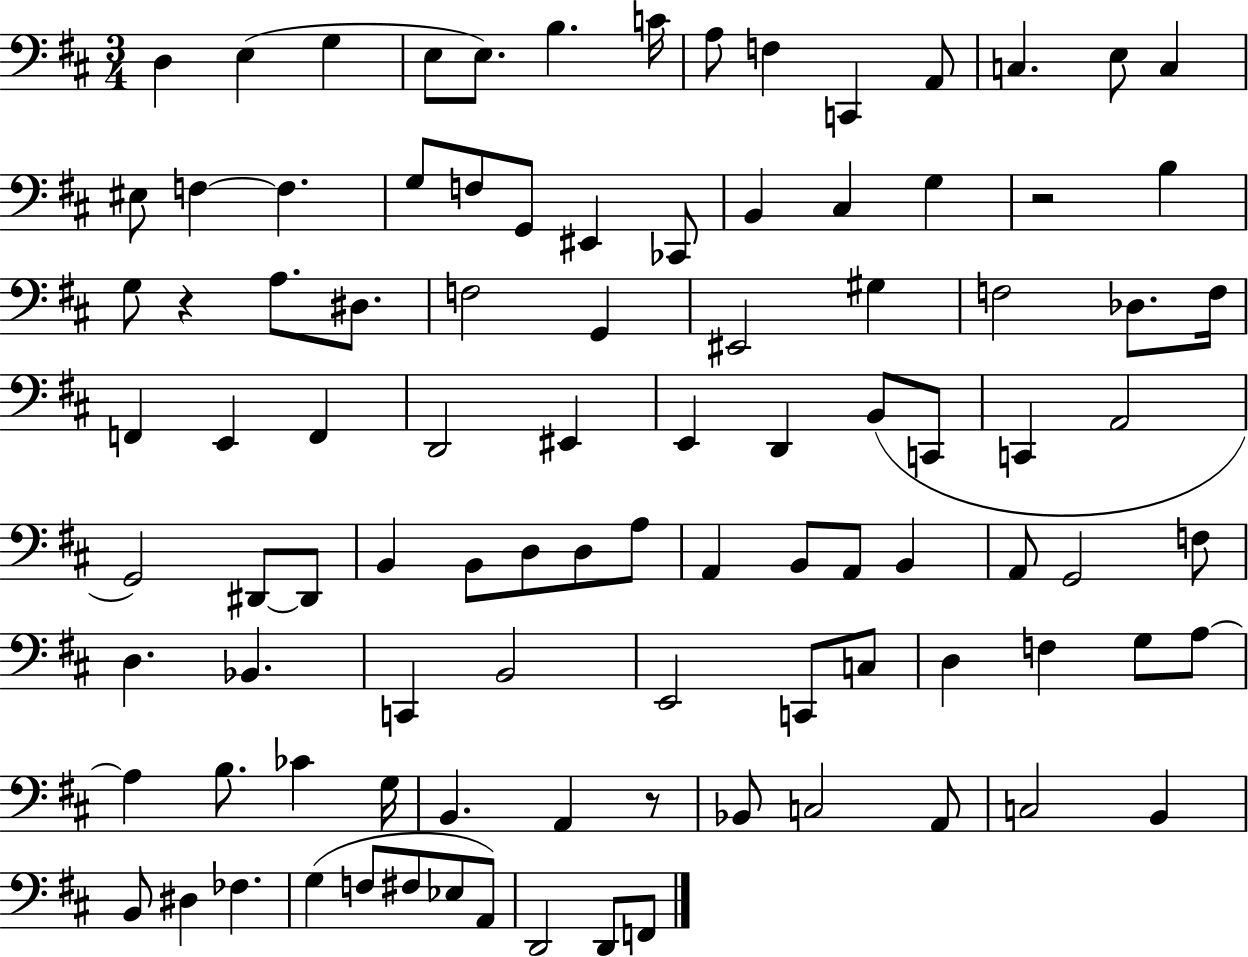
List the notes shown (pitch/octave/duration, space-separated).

D3/q E3/q G3/q E3/e E3/e. B3/q. C4/s A3/e F3/q C2/q A2/e C3/q. E3/e C3/q E#3/e F3/q F3/q. G3/e F3/e G2/e E#2/q Cb2/e B2/q C#3/q G3/q R/h B3/q G3/e R/q A3/e. D#3/e. F3/h G2/q E#2/h G#3/q F3/h Db3/e. F3/s F2/q E2/q F2/q D2/h E#2/q E2/q D2/q B2/e C2/e C2/q A2/h G2/h D#2/e D#2/e B2/q B2/e D3/e D3/e A3/e A2/q B2/e A2/e B2/q A2/e G2/h F3/e D3/q. Bb2/q. C2/q B2/h E2/h C2/e C3/e D3/q F3/q G3/e A3/e A3/q B3/e. Cb4/q G3/s B2/q. A2/q R/e Bb2/e C3/h A2/e C3/h B2/q B2/e D#3/q Fb3/q. G3/q F3/e F#3/e Eb3/e A2/e D2/h D2/e F2/e